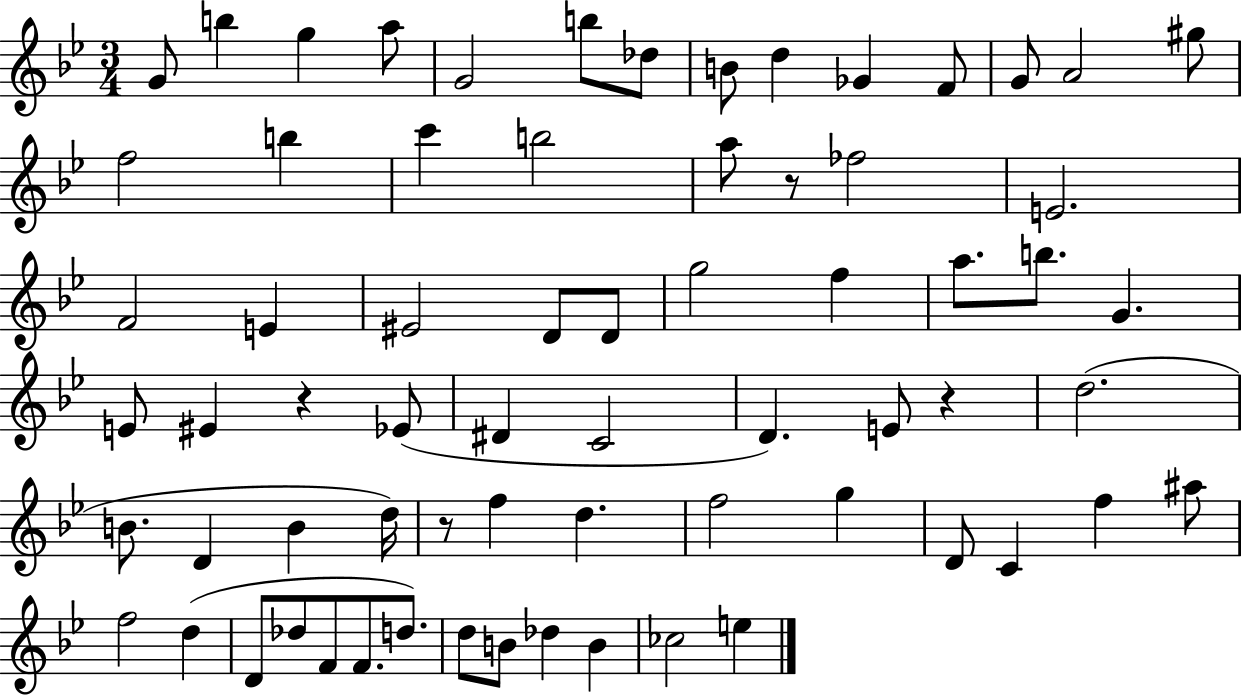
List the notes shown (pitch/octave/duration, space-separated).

G4/e B5/q G5/q A5/e G4/h B5/e Db5/e B4/e D5/q Gb4/q F4/e G4/e A4/h G#5/e F5/h B5/q C6/q B5/h A5/e R/e Fb5/h E4/h. F4/h E4/q E#4/h D4/e D4/e G5/h F5/q A5/e. B5/e. G4/q. E4/e E#4/q R/q Eb4/e D#4/q C4/h D4/q. E4/e R/q D5/h. B4/e. D4/q B4/q D5/s R/e F5/q D5/q. F5/h G5/q D4/e C4/q F5/q A#5/e F5/h D5/q D4/e Db5/e F4/e F4/e. D5/e. D5/e B4/e Db5/q B4/q Cb5/h E5/q